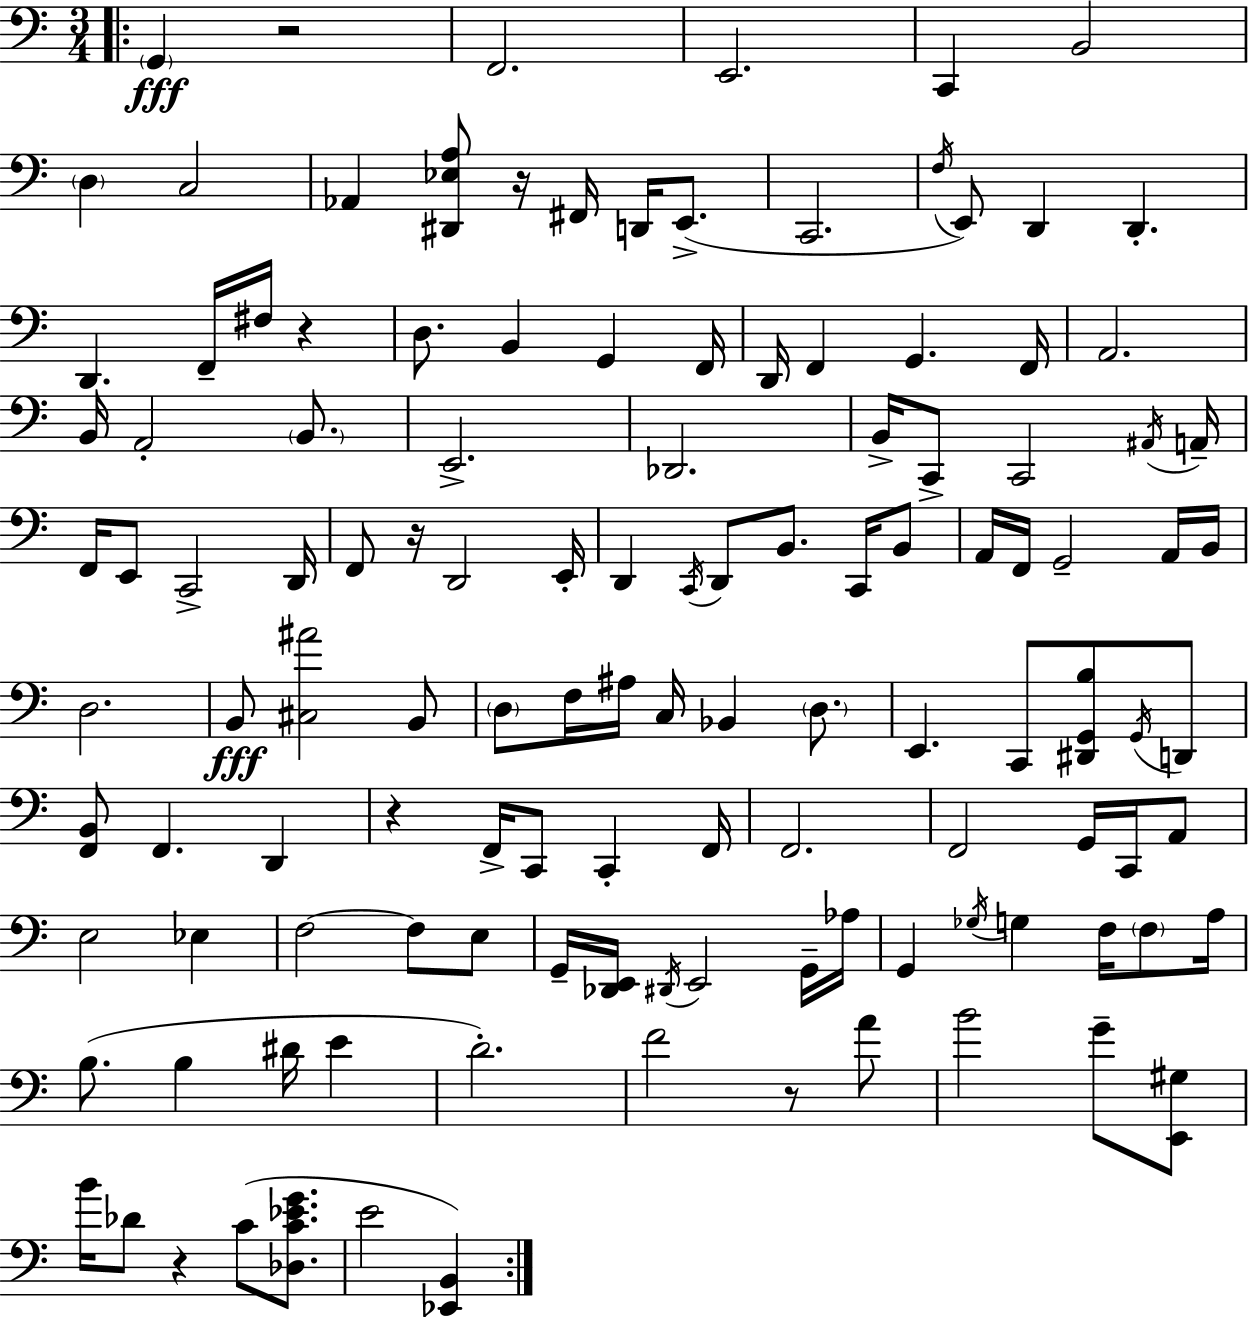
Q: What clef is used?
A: bass